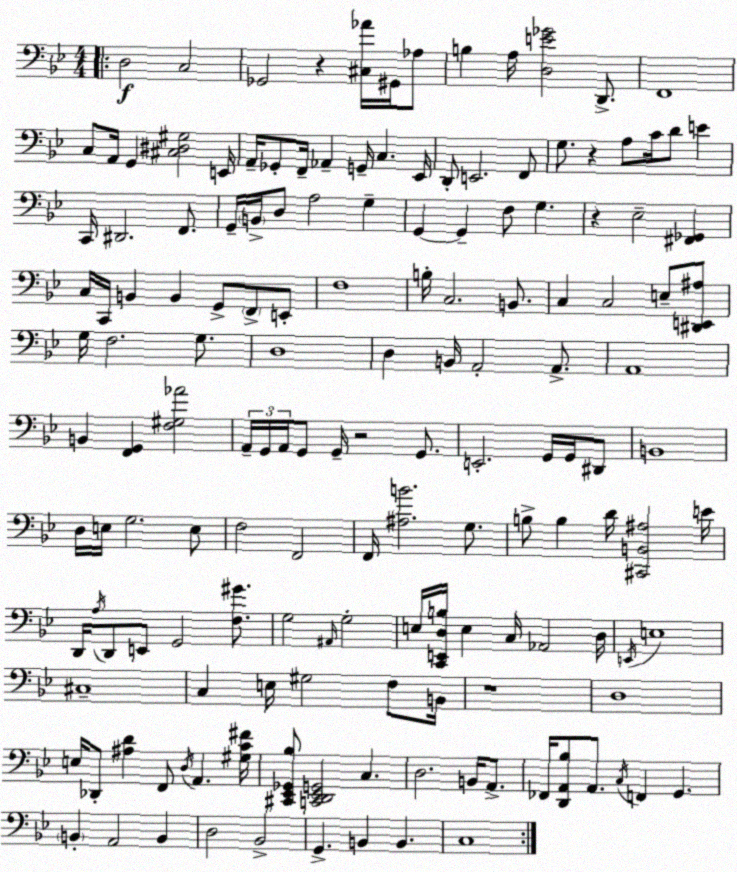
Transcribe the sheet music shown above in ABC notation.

X:1
T:
M:4/4
L:1/8
K:Bb clef=bass
|: !f!D,4 C,4 | _G,,4 z2 [^C,_A]/2 ^G,,/2 _A, | =B,2 A,/2 [D,=E_G]4 !accent!D,,3/2 | F,,8 |
C, A,,/2 G,,2 [^C,^D,^G,]4 =E,,/2 | !tenuto!A,,/2 ._G,, !tenuto!F,,/2 !tenuto!_A,,2 !tenuto!=G,,/2 C,3 E,,/2 | .D,, =E,,6 F,, | G,3/2 z2 A, C/2 D =E2 |
C,,/2 ^D,,6 F,,3/2 | !tenuto!G,,/2 !accent!=B,,/2 D, A,4 !tenuto!G,2 | G,,2- !tenuto!G,,2 F, G,3 | z2 !tenuto!E,4 [^F,,_G,,]2 |
C,/2 C,,/2 =B,,2 =B,,2 !accent!G,, !accent!F,, .=E,, | F,8 | .=B,/2 C,6 =B,,3/2 | C,2 C,4 !tenuto!=E, [^D,,=E,,^A,] |
G,/2 F,6 G,3/2 | D,8 | D,2 =B,,/2 .A,,4 !accent!A,,3/2 | A,,8 |
=B,,2 [F,,G,,]2 [F,^G,_A]4 | (3!tenuto!A,,/2 G,,/2 A,,/2 G,, !tenuto!G,,/2 z4 G,,3/2 | .=E,,6 G,,/2 G,,/2 ^D,, | =B,,8 |
D,/2 =E,/2 G,6 =E, | F,4 F,,4 | F,,/2 [^A,=B]6 G,3/2 | !accent!=B, =B,2 D/2 [^C,,=B,,^A,]4 =E/2 |
D,,/2 {/A,/2} D,, =E,, G,,4 [F,^G]3/2 | G,4 {^A,,/2} .G,4 | =E,/2 [C,,=E,,D,=B,]/2 =E,2 C,/2 _A,,4 D,/2 | {/=E,,/2} =E,8 |
!tenuto!^C,8 | C,2 =E,/2 ^G,4 F, =B,,/2 | z8 | D,8 |
=E,/2 ._D,, [^A,=D]2 F,, {/=D,/2} =A,,3 [^G,C^F]/2 | [^C,,E,,_G,,B,] [=C,,D,,E,,=G,,]4 =C,3 | D,6 =B,,/2 !accent!A,,3/2 | _F,,/2 [D,,A,,B,] A,,3/2 {/C,/2} =F,,2 G,,3 |
.=B,,2 A,,4 =B,,2 | D,4 !accent!B,,4 | !accent!G,,3 =B,,2 =B,,3 | C,8 :|